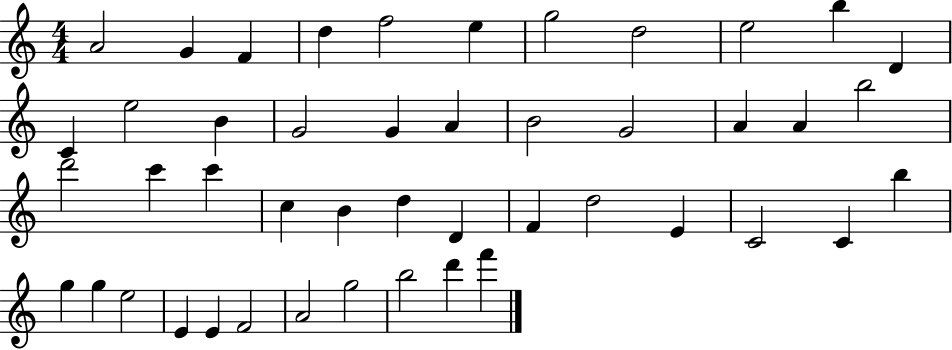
X:1
T:
M:4/4
L:1/8
K:C
A4 G2 F2 | d2 f4 e2 | g4 d4 | e4 b2 D2 |
C2 e4 B2 | G4 G2 A2 | B4 G4 | A2 A2 b4 |
d'4 c'2 c'2 | c2 B2 d2 D2 | F2 d4 E2 | C4 C2 b2 |
g2 g2 e4 | E2 E2 F4 | A4 g4 | b4 d'2 f'2 |]